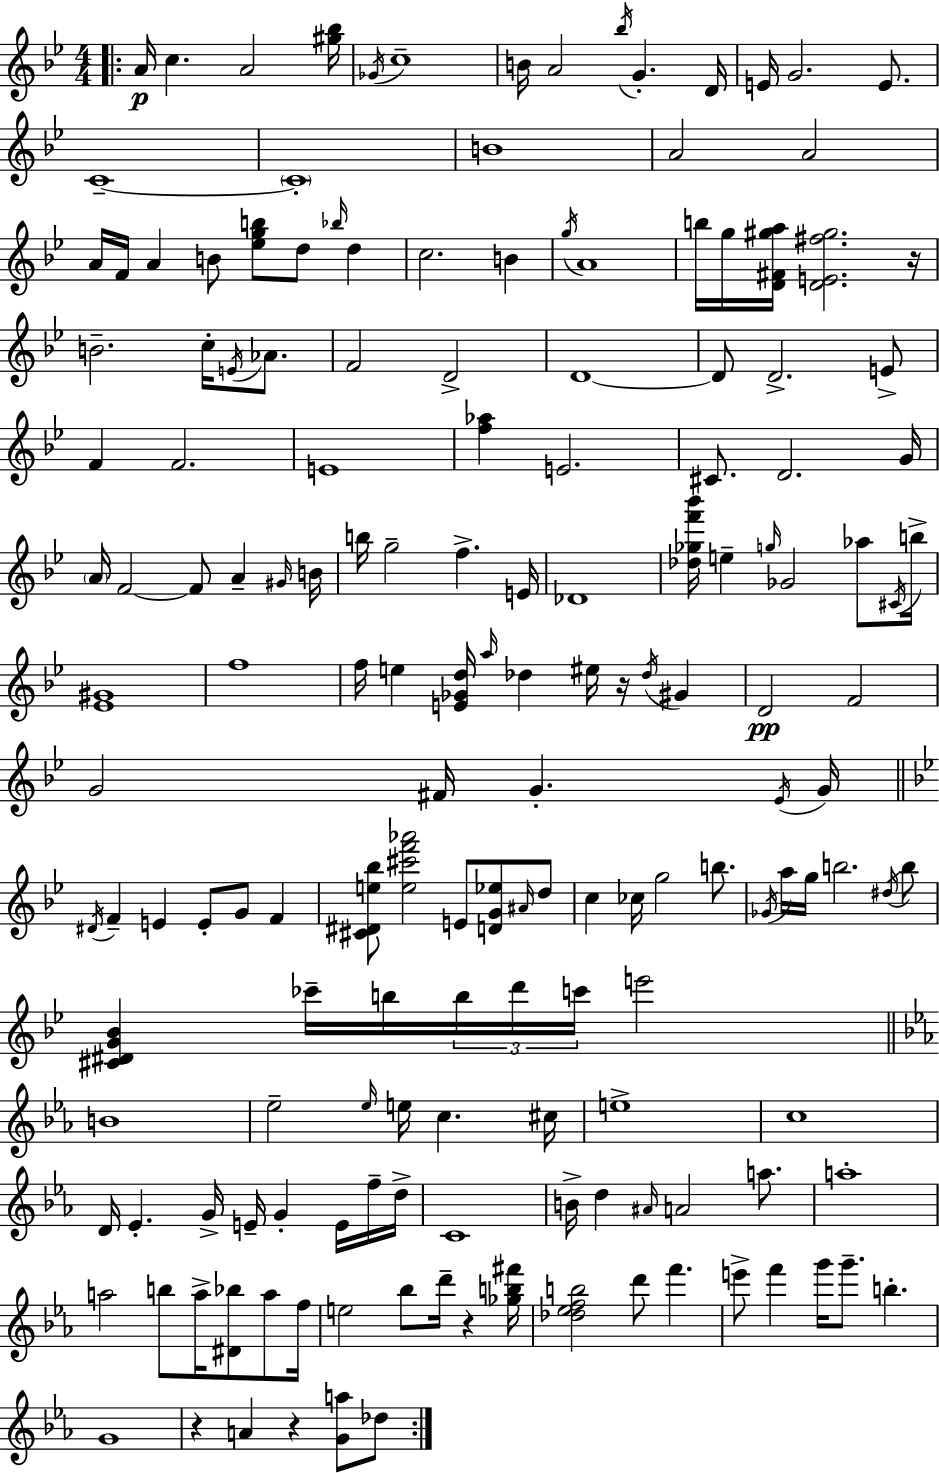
A4/s C5/q. A4/h [G#5,Bb5]/s {Gb4/s} C5/w B4/s A4/h {Bb5/s} G4/q. D4/s E4/s G4/h. E4/e. C4/w C4/w B4/w A4/h A4/h A4/s F4/s A4/q B4/e [Eb5,G5,B5]/e D5/e {Bb5/s} D5/q C5/h. B4/q {G5/s} A4/w B5/s G5/s [D4,F#4,G#5,A5]/s [D4,E4,F#5,G#5]/h. R/s B4/h. C5/s {E4/s} Ab4/e. F4/h D4/h D4/w D4/e D4/h. E4/e F4/q F4/h. E4/w [F5,Ab5]/q E4/h. C#4/e. D4/h. G4/s A4/s F4/h F4/e A4/q {G#4/s} B4/s B5/s G5/h F5/q. E4/s Db4/w [Db5,Gb5,F6,Bb6]/s E5/q {G5/s} Gb4/h Ab5/e {C#4/s} B5/s [Eb4,G#4]/w F5/w F5/s E5/q [E4,Gb4,D5]/s {A5/s} Db5/q E#5/s R/s {Db5/s} G#4/q D4/h F4/h G4/h F#4/s G4/q. {Eb4/s} G4/s {D#4/s} F4/q E4/q E4/e G4/e F4/q [C#4,D#4,E5,Bb5]/e [E5,C#6,F6,Ab6]/h E4/e [D4,G4,Eb5]/e {A#4/s} D5/e C5/q Cb5/s G5/h B5/e. {Gb4/s} A5/s G5/s B5/h. {D#5/s} B5/e [C#4,D#4,G4,Bb4]/q Cb6/s B5/s 3(B5/s D6/s C6/s) E6/h B4/w Eb5/h {Eb5/s} E5/s C5/q. C#5/s E5/w C5/w D4/s Eb4/q. G4/s E4/s G4/q E4/s F5/s D5/s C4/w B4/s D5/q {A#4/s} A4/h A5/e. A5/w A5/h B5/e A5/s [D#4,Bb5]/e A5/e F5/s E5/h Bb5/e D6/s R/q [Gb5,B5,F#6]/s [Db5,Eb5,F5,B5]/h D6/e F6/q. E6/e F6/q G6/s G6/e. B5/q. G4/w R/q A4/q R/q [G4,A5]/e Db5/e